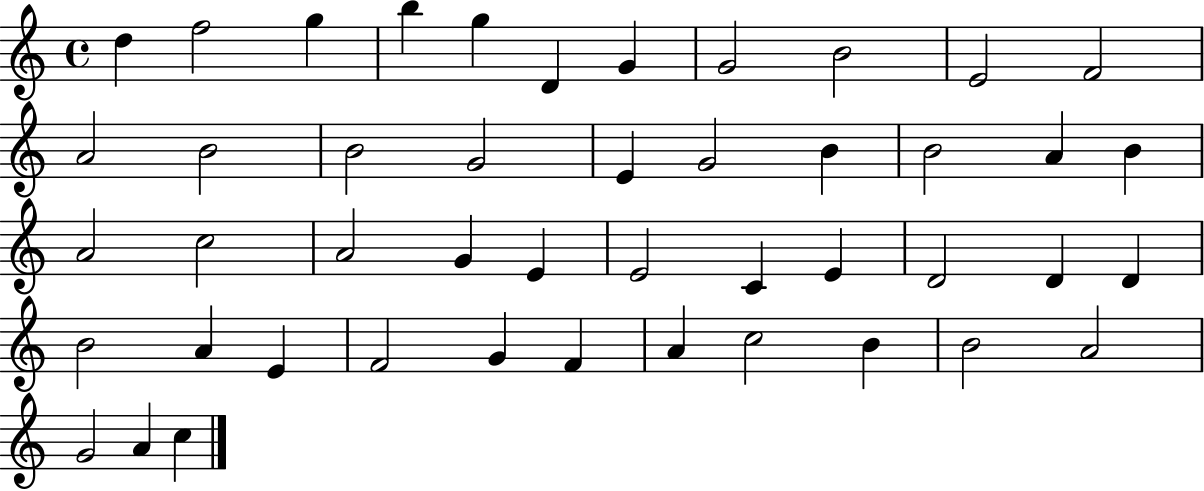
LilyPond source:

{
  \clef treble
  \time 4/4
  \defaultTimeSignature
  \key c \major
  d''4 f''2 g''4 | b''4 g''4 d'4 g'4 | g'2 b'2 | e'2 f'2 | \break a'2 b'2 | b'2 g'2 | e'4 g'2 b'4 | b'2 a'4 b'4 | \break a'2 c''2 | a'2 g'4 e'4 | e'2 c'4 e'4 | d'2 d'4 d'4 | \break b'2 a'4 e'4 | f'2 g'4 f'4 | a'4 c''2 b'4 | b'2 a'2 | \break g'2 a'4 c''4 | \bar "|."
}